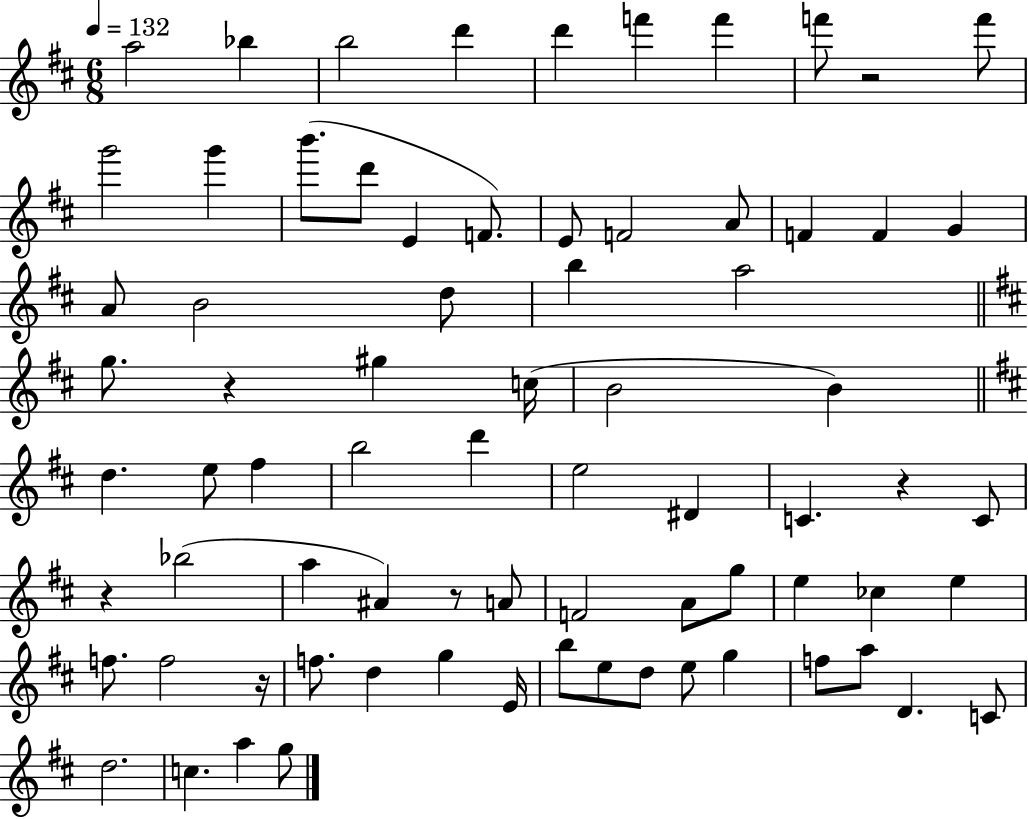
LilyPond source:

{
  \clef treble
  \numericTimeSignature
  \time 6/8
  \key d \major
  \tempo 4 = 132
  a''2 bes''4 | b''2 d'''4 | d'''4 f'''4 f'''4 | f'''8 r2 f'''8 | \break g'''2 g'''4 | b'''8.( d'''8 e'4 f'8.) | e'8 f'2 a'8 | f'4 f'4 g'4 | \break a'8 b'2 d''8 | b''4 a''2 | \bar "||" \break \key d \major g''8. r4 gis''4 c''16( | b'2 b'4) | \bar "||" \break \key d \major d''4. e''8 fis''4 | b''2 d'''4 | e''2 dis'4 | c'4. r4 c'8 | \break r4 bes''2( | a''4 ais'4) r8 a'8 | f'2 a'8 g''8 | e''4 ces''4 e''4 | \break f''8. f''2 r16 | f''8. d''4 g''4 e'16 | b''8 e''8 d''8 e''8 g''4 | f''8 a''8 d'4. c'8 | \break d''2. | c''4. a''4 g''8 | \bar "|."
}